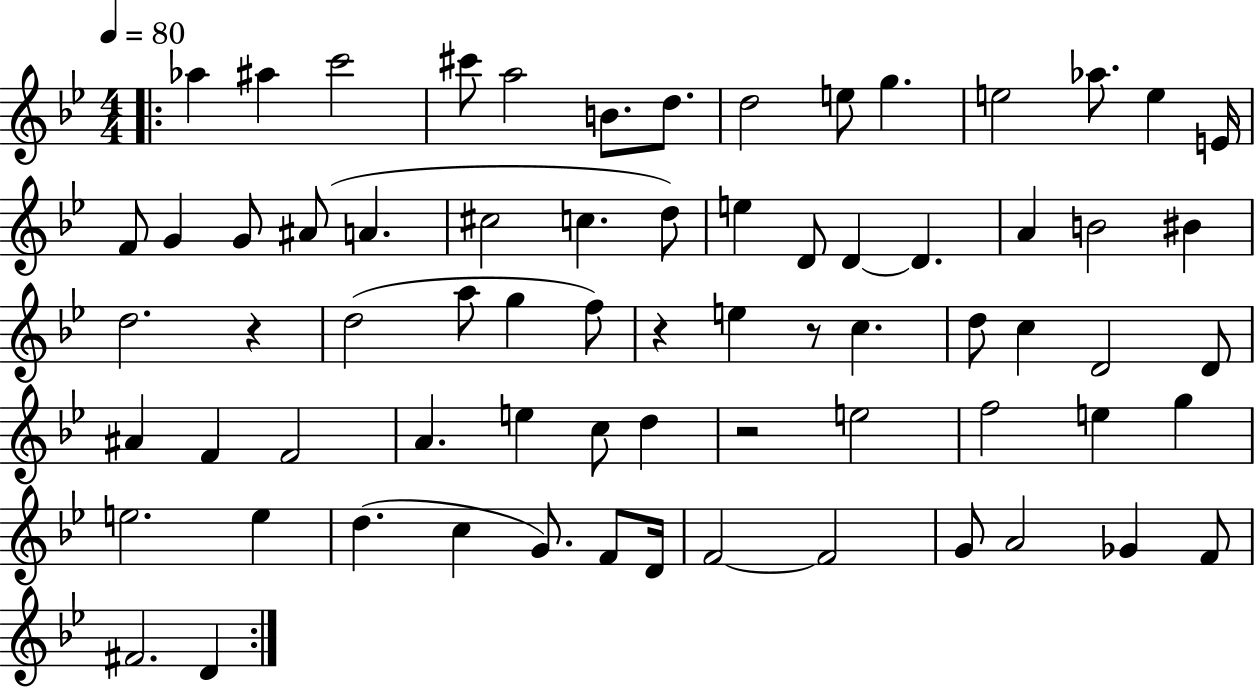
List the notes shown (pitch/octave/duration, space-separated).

Ab5/q A#5/q C6/h C#6/e A5/h B4/e. D5/e. D5/h E5/e G5/q. E5/h Ab5/e. E5/q E4/s F4/e G4/q G4/e A#4/e A4/q. C#5/h C5/q. D5/e E5/q D4/e D4/q D4/q. A4/q B4/h B#4/q D5/h. R/q D5/h A5/e G5/q F5/e R/q E5/q R/e C5/q. D5/e C5/q D4/h D4/e A#4/q F4/q F4/h A4/q. E5/q C5/e D5/q R/h E5/h F5/h E5/q G5/q E5/h. E5/q D5/q. C5/q G4/e. F4/e D4/s F4/h F4/h G4/e A4/h Gb4/q F4/e F#4/h. D4/q